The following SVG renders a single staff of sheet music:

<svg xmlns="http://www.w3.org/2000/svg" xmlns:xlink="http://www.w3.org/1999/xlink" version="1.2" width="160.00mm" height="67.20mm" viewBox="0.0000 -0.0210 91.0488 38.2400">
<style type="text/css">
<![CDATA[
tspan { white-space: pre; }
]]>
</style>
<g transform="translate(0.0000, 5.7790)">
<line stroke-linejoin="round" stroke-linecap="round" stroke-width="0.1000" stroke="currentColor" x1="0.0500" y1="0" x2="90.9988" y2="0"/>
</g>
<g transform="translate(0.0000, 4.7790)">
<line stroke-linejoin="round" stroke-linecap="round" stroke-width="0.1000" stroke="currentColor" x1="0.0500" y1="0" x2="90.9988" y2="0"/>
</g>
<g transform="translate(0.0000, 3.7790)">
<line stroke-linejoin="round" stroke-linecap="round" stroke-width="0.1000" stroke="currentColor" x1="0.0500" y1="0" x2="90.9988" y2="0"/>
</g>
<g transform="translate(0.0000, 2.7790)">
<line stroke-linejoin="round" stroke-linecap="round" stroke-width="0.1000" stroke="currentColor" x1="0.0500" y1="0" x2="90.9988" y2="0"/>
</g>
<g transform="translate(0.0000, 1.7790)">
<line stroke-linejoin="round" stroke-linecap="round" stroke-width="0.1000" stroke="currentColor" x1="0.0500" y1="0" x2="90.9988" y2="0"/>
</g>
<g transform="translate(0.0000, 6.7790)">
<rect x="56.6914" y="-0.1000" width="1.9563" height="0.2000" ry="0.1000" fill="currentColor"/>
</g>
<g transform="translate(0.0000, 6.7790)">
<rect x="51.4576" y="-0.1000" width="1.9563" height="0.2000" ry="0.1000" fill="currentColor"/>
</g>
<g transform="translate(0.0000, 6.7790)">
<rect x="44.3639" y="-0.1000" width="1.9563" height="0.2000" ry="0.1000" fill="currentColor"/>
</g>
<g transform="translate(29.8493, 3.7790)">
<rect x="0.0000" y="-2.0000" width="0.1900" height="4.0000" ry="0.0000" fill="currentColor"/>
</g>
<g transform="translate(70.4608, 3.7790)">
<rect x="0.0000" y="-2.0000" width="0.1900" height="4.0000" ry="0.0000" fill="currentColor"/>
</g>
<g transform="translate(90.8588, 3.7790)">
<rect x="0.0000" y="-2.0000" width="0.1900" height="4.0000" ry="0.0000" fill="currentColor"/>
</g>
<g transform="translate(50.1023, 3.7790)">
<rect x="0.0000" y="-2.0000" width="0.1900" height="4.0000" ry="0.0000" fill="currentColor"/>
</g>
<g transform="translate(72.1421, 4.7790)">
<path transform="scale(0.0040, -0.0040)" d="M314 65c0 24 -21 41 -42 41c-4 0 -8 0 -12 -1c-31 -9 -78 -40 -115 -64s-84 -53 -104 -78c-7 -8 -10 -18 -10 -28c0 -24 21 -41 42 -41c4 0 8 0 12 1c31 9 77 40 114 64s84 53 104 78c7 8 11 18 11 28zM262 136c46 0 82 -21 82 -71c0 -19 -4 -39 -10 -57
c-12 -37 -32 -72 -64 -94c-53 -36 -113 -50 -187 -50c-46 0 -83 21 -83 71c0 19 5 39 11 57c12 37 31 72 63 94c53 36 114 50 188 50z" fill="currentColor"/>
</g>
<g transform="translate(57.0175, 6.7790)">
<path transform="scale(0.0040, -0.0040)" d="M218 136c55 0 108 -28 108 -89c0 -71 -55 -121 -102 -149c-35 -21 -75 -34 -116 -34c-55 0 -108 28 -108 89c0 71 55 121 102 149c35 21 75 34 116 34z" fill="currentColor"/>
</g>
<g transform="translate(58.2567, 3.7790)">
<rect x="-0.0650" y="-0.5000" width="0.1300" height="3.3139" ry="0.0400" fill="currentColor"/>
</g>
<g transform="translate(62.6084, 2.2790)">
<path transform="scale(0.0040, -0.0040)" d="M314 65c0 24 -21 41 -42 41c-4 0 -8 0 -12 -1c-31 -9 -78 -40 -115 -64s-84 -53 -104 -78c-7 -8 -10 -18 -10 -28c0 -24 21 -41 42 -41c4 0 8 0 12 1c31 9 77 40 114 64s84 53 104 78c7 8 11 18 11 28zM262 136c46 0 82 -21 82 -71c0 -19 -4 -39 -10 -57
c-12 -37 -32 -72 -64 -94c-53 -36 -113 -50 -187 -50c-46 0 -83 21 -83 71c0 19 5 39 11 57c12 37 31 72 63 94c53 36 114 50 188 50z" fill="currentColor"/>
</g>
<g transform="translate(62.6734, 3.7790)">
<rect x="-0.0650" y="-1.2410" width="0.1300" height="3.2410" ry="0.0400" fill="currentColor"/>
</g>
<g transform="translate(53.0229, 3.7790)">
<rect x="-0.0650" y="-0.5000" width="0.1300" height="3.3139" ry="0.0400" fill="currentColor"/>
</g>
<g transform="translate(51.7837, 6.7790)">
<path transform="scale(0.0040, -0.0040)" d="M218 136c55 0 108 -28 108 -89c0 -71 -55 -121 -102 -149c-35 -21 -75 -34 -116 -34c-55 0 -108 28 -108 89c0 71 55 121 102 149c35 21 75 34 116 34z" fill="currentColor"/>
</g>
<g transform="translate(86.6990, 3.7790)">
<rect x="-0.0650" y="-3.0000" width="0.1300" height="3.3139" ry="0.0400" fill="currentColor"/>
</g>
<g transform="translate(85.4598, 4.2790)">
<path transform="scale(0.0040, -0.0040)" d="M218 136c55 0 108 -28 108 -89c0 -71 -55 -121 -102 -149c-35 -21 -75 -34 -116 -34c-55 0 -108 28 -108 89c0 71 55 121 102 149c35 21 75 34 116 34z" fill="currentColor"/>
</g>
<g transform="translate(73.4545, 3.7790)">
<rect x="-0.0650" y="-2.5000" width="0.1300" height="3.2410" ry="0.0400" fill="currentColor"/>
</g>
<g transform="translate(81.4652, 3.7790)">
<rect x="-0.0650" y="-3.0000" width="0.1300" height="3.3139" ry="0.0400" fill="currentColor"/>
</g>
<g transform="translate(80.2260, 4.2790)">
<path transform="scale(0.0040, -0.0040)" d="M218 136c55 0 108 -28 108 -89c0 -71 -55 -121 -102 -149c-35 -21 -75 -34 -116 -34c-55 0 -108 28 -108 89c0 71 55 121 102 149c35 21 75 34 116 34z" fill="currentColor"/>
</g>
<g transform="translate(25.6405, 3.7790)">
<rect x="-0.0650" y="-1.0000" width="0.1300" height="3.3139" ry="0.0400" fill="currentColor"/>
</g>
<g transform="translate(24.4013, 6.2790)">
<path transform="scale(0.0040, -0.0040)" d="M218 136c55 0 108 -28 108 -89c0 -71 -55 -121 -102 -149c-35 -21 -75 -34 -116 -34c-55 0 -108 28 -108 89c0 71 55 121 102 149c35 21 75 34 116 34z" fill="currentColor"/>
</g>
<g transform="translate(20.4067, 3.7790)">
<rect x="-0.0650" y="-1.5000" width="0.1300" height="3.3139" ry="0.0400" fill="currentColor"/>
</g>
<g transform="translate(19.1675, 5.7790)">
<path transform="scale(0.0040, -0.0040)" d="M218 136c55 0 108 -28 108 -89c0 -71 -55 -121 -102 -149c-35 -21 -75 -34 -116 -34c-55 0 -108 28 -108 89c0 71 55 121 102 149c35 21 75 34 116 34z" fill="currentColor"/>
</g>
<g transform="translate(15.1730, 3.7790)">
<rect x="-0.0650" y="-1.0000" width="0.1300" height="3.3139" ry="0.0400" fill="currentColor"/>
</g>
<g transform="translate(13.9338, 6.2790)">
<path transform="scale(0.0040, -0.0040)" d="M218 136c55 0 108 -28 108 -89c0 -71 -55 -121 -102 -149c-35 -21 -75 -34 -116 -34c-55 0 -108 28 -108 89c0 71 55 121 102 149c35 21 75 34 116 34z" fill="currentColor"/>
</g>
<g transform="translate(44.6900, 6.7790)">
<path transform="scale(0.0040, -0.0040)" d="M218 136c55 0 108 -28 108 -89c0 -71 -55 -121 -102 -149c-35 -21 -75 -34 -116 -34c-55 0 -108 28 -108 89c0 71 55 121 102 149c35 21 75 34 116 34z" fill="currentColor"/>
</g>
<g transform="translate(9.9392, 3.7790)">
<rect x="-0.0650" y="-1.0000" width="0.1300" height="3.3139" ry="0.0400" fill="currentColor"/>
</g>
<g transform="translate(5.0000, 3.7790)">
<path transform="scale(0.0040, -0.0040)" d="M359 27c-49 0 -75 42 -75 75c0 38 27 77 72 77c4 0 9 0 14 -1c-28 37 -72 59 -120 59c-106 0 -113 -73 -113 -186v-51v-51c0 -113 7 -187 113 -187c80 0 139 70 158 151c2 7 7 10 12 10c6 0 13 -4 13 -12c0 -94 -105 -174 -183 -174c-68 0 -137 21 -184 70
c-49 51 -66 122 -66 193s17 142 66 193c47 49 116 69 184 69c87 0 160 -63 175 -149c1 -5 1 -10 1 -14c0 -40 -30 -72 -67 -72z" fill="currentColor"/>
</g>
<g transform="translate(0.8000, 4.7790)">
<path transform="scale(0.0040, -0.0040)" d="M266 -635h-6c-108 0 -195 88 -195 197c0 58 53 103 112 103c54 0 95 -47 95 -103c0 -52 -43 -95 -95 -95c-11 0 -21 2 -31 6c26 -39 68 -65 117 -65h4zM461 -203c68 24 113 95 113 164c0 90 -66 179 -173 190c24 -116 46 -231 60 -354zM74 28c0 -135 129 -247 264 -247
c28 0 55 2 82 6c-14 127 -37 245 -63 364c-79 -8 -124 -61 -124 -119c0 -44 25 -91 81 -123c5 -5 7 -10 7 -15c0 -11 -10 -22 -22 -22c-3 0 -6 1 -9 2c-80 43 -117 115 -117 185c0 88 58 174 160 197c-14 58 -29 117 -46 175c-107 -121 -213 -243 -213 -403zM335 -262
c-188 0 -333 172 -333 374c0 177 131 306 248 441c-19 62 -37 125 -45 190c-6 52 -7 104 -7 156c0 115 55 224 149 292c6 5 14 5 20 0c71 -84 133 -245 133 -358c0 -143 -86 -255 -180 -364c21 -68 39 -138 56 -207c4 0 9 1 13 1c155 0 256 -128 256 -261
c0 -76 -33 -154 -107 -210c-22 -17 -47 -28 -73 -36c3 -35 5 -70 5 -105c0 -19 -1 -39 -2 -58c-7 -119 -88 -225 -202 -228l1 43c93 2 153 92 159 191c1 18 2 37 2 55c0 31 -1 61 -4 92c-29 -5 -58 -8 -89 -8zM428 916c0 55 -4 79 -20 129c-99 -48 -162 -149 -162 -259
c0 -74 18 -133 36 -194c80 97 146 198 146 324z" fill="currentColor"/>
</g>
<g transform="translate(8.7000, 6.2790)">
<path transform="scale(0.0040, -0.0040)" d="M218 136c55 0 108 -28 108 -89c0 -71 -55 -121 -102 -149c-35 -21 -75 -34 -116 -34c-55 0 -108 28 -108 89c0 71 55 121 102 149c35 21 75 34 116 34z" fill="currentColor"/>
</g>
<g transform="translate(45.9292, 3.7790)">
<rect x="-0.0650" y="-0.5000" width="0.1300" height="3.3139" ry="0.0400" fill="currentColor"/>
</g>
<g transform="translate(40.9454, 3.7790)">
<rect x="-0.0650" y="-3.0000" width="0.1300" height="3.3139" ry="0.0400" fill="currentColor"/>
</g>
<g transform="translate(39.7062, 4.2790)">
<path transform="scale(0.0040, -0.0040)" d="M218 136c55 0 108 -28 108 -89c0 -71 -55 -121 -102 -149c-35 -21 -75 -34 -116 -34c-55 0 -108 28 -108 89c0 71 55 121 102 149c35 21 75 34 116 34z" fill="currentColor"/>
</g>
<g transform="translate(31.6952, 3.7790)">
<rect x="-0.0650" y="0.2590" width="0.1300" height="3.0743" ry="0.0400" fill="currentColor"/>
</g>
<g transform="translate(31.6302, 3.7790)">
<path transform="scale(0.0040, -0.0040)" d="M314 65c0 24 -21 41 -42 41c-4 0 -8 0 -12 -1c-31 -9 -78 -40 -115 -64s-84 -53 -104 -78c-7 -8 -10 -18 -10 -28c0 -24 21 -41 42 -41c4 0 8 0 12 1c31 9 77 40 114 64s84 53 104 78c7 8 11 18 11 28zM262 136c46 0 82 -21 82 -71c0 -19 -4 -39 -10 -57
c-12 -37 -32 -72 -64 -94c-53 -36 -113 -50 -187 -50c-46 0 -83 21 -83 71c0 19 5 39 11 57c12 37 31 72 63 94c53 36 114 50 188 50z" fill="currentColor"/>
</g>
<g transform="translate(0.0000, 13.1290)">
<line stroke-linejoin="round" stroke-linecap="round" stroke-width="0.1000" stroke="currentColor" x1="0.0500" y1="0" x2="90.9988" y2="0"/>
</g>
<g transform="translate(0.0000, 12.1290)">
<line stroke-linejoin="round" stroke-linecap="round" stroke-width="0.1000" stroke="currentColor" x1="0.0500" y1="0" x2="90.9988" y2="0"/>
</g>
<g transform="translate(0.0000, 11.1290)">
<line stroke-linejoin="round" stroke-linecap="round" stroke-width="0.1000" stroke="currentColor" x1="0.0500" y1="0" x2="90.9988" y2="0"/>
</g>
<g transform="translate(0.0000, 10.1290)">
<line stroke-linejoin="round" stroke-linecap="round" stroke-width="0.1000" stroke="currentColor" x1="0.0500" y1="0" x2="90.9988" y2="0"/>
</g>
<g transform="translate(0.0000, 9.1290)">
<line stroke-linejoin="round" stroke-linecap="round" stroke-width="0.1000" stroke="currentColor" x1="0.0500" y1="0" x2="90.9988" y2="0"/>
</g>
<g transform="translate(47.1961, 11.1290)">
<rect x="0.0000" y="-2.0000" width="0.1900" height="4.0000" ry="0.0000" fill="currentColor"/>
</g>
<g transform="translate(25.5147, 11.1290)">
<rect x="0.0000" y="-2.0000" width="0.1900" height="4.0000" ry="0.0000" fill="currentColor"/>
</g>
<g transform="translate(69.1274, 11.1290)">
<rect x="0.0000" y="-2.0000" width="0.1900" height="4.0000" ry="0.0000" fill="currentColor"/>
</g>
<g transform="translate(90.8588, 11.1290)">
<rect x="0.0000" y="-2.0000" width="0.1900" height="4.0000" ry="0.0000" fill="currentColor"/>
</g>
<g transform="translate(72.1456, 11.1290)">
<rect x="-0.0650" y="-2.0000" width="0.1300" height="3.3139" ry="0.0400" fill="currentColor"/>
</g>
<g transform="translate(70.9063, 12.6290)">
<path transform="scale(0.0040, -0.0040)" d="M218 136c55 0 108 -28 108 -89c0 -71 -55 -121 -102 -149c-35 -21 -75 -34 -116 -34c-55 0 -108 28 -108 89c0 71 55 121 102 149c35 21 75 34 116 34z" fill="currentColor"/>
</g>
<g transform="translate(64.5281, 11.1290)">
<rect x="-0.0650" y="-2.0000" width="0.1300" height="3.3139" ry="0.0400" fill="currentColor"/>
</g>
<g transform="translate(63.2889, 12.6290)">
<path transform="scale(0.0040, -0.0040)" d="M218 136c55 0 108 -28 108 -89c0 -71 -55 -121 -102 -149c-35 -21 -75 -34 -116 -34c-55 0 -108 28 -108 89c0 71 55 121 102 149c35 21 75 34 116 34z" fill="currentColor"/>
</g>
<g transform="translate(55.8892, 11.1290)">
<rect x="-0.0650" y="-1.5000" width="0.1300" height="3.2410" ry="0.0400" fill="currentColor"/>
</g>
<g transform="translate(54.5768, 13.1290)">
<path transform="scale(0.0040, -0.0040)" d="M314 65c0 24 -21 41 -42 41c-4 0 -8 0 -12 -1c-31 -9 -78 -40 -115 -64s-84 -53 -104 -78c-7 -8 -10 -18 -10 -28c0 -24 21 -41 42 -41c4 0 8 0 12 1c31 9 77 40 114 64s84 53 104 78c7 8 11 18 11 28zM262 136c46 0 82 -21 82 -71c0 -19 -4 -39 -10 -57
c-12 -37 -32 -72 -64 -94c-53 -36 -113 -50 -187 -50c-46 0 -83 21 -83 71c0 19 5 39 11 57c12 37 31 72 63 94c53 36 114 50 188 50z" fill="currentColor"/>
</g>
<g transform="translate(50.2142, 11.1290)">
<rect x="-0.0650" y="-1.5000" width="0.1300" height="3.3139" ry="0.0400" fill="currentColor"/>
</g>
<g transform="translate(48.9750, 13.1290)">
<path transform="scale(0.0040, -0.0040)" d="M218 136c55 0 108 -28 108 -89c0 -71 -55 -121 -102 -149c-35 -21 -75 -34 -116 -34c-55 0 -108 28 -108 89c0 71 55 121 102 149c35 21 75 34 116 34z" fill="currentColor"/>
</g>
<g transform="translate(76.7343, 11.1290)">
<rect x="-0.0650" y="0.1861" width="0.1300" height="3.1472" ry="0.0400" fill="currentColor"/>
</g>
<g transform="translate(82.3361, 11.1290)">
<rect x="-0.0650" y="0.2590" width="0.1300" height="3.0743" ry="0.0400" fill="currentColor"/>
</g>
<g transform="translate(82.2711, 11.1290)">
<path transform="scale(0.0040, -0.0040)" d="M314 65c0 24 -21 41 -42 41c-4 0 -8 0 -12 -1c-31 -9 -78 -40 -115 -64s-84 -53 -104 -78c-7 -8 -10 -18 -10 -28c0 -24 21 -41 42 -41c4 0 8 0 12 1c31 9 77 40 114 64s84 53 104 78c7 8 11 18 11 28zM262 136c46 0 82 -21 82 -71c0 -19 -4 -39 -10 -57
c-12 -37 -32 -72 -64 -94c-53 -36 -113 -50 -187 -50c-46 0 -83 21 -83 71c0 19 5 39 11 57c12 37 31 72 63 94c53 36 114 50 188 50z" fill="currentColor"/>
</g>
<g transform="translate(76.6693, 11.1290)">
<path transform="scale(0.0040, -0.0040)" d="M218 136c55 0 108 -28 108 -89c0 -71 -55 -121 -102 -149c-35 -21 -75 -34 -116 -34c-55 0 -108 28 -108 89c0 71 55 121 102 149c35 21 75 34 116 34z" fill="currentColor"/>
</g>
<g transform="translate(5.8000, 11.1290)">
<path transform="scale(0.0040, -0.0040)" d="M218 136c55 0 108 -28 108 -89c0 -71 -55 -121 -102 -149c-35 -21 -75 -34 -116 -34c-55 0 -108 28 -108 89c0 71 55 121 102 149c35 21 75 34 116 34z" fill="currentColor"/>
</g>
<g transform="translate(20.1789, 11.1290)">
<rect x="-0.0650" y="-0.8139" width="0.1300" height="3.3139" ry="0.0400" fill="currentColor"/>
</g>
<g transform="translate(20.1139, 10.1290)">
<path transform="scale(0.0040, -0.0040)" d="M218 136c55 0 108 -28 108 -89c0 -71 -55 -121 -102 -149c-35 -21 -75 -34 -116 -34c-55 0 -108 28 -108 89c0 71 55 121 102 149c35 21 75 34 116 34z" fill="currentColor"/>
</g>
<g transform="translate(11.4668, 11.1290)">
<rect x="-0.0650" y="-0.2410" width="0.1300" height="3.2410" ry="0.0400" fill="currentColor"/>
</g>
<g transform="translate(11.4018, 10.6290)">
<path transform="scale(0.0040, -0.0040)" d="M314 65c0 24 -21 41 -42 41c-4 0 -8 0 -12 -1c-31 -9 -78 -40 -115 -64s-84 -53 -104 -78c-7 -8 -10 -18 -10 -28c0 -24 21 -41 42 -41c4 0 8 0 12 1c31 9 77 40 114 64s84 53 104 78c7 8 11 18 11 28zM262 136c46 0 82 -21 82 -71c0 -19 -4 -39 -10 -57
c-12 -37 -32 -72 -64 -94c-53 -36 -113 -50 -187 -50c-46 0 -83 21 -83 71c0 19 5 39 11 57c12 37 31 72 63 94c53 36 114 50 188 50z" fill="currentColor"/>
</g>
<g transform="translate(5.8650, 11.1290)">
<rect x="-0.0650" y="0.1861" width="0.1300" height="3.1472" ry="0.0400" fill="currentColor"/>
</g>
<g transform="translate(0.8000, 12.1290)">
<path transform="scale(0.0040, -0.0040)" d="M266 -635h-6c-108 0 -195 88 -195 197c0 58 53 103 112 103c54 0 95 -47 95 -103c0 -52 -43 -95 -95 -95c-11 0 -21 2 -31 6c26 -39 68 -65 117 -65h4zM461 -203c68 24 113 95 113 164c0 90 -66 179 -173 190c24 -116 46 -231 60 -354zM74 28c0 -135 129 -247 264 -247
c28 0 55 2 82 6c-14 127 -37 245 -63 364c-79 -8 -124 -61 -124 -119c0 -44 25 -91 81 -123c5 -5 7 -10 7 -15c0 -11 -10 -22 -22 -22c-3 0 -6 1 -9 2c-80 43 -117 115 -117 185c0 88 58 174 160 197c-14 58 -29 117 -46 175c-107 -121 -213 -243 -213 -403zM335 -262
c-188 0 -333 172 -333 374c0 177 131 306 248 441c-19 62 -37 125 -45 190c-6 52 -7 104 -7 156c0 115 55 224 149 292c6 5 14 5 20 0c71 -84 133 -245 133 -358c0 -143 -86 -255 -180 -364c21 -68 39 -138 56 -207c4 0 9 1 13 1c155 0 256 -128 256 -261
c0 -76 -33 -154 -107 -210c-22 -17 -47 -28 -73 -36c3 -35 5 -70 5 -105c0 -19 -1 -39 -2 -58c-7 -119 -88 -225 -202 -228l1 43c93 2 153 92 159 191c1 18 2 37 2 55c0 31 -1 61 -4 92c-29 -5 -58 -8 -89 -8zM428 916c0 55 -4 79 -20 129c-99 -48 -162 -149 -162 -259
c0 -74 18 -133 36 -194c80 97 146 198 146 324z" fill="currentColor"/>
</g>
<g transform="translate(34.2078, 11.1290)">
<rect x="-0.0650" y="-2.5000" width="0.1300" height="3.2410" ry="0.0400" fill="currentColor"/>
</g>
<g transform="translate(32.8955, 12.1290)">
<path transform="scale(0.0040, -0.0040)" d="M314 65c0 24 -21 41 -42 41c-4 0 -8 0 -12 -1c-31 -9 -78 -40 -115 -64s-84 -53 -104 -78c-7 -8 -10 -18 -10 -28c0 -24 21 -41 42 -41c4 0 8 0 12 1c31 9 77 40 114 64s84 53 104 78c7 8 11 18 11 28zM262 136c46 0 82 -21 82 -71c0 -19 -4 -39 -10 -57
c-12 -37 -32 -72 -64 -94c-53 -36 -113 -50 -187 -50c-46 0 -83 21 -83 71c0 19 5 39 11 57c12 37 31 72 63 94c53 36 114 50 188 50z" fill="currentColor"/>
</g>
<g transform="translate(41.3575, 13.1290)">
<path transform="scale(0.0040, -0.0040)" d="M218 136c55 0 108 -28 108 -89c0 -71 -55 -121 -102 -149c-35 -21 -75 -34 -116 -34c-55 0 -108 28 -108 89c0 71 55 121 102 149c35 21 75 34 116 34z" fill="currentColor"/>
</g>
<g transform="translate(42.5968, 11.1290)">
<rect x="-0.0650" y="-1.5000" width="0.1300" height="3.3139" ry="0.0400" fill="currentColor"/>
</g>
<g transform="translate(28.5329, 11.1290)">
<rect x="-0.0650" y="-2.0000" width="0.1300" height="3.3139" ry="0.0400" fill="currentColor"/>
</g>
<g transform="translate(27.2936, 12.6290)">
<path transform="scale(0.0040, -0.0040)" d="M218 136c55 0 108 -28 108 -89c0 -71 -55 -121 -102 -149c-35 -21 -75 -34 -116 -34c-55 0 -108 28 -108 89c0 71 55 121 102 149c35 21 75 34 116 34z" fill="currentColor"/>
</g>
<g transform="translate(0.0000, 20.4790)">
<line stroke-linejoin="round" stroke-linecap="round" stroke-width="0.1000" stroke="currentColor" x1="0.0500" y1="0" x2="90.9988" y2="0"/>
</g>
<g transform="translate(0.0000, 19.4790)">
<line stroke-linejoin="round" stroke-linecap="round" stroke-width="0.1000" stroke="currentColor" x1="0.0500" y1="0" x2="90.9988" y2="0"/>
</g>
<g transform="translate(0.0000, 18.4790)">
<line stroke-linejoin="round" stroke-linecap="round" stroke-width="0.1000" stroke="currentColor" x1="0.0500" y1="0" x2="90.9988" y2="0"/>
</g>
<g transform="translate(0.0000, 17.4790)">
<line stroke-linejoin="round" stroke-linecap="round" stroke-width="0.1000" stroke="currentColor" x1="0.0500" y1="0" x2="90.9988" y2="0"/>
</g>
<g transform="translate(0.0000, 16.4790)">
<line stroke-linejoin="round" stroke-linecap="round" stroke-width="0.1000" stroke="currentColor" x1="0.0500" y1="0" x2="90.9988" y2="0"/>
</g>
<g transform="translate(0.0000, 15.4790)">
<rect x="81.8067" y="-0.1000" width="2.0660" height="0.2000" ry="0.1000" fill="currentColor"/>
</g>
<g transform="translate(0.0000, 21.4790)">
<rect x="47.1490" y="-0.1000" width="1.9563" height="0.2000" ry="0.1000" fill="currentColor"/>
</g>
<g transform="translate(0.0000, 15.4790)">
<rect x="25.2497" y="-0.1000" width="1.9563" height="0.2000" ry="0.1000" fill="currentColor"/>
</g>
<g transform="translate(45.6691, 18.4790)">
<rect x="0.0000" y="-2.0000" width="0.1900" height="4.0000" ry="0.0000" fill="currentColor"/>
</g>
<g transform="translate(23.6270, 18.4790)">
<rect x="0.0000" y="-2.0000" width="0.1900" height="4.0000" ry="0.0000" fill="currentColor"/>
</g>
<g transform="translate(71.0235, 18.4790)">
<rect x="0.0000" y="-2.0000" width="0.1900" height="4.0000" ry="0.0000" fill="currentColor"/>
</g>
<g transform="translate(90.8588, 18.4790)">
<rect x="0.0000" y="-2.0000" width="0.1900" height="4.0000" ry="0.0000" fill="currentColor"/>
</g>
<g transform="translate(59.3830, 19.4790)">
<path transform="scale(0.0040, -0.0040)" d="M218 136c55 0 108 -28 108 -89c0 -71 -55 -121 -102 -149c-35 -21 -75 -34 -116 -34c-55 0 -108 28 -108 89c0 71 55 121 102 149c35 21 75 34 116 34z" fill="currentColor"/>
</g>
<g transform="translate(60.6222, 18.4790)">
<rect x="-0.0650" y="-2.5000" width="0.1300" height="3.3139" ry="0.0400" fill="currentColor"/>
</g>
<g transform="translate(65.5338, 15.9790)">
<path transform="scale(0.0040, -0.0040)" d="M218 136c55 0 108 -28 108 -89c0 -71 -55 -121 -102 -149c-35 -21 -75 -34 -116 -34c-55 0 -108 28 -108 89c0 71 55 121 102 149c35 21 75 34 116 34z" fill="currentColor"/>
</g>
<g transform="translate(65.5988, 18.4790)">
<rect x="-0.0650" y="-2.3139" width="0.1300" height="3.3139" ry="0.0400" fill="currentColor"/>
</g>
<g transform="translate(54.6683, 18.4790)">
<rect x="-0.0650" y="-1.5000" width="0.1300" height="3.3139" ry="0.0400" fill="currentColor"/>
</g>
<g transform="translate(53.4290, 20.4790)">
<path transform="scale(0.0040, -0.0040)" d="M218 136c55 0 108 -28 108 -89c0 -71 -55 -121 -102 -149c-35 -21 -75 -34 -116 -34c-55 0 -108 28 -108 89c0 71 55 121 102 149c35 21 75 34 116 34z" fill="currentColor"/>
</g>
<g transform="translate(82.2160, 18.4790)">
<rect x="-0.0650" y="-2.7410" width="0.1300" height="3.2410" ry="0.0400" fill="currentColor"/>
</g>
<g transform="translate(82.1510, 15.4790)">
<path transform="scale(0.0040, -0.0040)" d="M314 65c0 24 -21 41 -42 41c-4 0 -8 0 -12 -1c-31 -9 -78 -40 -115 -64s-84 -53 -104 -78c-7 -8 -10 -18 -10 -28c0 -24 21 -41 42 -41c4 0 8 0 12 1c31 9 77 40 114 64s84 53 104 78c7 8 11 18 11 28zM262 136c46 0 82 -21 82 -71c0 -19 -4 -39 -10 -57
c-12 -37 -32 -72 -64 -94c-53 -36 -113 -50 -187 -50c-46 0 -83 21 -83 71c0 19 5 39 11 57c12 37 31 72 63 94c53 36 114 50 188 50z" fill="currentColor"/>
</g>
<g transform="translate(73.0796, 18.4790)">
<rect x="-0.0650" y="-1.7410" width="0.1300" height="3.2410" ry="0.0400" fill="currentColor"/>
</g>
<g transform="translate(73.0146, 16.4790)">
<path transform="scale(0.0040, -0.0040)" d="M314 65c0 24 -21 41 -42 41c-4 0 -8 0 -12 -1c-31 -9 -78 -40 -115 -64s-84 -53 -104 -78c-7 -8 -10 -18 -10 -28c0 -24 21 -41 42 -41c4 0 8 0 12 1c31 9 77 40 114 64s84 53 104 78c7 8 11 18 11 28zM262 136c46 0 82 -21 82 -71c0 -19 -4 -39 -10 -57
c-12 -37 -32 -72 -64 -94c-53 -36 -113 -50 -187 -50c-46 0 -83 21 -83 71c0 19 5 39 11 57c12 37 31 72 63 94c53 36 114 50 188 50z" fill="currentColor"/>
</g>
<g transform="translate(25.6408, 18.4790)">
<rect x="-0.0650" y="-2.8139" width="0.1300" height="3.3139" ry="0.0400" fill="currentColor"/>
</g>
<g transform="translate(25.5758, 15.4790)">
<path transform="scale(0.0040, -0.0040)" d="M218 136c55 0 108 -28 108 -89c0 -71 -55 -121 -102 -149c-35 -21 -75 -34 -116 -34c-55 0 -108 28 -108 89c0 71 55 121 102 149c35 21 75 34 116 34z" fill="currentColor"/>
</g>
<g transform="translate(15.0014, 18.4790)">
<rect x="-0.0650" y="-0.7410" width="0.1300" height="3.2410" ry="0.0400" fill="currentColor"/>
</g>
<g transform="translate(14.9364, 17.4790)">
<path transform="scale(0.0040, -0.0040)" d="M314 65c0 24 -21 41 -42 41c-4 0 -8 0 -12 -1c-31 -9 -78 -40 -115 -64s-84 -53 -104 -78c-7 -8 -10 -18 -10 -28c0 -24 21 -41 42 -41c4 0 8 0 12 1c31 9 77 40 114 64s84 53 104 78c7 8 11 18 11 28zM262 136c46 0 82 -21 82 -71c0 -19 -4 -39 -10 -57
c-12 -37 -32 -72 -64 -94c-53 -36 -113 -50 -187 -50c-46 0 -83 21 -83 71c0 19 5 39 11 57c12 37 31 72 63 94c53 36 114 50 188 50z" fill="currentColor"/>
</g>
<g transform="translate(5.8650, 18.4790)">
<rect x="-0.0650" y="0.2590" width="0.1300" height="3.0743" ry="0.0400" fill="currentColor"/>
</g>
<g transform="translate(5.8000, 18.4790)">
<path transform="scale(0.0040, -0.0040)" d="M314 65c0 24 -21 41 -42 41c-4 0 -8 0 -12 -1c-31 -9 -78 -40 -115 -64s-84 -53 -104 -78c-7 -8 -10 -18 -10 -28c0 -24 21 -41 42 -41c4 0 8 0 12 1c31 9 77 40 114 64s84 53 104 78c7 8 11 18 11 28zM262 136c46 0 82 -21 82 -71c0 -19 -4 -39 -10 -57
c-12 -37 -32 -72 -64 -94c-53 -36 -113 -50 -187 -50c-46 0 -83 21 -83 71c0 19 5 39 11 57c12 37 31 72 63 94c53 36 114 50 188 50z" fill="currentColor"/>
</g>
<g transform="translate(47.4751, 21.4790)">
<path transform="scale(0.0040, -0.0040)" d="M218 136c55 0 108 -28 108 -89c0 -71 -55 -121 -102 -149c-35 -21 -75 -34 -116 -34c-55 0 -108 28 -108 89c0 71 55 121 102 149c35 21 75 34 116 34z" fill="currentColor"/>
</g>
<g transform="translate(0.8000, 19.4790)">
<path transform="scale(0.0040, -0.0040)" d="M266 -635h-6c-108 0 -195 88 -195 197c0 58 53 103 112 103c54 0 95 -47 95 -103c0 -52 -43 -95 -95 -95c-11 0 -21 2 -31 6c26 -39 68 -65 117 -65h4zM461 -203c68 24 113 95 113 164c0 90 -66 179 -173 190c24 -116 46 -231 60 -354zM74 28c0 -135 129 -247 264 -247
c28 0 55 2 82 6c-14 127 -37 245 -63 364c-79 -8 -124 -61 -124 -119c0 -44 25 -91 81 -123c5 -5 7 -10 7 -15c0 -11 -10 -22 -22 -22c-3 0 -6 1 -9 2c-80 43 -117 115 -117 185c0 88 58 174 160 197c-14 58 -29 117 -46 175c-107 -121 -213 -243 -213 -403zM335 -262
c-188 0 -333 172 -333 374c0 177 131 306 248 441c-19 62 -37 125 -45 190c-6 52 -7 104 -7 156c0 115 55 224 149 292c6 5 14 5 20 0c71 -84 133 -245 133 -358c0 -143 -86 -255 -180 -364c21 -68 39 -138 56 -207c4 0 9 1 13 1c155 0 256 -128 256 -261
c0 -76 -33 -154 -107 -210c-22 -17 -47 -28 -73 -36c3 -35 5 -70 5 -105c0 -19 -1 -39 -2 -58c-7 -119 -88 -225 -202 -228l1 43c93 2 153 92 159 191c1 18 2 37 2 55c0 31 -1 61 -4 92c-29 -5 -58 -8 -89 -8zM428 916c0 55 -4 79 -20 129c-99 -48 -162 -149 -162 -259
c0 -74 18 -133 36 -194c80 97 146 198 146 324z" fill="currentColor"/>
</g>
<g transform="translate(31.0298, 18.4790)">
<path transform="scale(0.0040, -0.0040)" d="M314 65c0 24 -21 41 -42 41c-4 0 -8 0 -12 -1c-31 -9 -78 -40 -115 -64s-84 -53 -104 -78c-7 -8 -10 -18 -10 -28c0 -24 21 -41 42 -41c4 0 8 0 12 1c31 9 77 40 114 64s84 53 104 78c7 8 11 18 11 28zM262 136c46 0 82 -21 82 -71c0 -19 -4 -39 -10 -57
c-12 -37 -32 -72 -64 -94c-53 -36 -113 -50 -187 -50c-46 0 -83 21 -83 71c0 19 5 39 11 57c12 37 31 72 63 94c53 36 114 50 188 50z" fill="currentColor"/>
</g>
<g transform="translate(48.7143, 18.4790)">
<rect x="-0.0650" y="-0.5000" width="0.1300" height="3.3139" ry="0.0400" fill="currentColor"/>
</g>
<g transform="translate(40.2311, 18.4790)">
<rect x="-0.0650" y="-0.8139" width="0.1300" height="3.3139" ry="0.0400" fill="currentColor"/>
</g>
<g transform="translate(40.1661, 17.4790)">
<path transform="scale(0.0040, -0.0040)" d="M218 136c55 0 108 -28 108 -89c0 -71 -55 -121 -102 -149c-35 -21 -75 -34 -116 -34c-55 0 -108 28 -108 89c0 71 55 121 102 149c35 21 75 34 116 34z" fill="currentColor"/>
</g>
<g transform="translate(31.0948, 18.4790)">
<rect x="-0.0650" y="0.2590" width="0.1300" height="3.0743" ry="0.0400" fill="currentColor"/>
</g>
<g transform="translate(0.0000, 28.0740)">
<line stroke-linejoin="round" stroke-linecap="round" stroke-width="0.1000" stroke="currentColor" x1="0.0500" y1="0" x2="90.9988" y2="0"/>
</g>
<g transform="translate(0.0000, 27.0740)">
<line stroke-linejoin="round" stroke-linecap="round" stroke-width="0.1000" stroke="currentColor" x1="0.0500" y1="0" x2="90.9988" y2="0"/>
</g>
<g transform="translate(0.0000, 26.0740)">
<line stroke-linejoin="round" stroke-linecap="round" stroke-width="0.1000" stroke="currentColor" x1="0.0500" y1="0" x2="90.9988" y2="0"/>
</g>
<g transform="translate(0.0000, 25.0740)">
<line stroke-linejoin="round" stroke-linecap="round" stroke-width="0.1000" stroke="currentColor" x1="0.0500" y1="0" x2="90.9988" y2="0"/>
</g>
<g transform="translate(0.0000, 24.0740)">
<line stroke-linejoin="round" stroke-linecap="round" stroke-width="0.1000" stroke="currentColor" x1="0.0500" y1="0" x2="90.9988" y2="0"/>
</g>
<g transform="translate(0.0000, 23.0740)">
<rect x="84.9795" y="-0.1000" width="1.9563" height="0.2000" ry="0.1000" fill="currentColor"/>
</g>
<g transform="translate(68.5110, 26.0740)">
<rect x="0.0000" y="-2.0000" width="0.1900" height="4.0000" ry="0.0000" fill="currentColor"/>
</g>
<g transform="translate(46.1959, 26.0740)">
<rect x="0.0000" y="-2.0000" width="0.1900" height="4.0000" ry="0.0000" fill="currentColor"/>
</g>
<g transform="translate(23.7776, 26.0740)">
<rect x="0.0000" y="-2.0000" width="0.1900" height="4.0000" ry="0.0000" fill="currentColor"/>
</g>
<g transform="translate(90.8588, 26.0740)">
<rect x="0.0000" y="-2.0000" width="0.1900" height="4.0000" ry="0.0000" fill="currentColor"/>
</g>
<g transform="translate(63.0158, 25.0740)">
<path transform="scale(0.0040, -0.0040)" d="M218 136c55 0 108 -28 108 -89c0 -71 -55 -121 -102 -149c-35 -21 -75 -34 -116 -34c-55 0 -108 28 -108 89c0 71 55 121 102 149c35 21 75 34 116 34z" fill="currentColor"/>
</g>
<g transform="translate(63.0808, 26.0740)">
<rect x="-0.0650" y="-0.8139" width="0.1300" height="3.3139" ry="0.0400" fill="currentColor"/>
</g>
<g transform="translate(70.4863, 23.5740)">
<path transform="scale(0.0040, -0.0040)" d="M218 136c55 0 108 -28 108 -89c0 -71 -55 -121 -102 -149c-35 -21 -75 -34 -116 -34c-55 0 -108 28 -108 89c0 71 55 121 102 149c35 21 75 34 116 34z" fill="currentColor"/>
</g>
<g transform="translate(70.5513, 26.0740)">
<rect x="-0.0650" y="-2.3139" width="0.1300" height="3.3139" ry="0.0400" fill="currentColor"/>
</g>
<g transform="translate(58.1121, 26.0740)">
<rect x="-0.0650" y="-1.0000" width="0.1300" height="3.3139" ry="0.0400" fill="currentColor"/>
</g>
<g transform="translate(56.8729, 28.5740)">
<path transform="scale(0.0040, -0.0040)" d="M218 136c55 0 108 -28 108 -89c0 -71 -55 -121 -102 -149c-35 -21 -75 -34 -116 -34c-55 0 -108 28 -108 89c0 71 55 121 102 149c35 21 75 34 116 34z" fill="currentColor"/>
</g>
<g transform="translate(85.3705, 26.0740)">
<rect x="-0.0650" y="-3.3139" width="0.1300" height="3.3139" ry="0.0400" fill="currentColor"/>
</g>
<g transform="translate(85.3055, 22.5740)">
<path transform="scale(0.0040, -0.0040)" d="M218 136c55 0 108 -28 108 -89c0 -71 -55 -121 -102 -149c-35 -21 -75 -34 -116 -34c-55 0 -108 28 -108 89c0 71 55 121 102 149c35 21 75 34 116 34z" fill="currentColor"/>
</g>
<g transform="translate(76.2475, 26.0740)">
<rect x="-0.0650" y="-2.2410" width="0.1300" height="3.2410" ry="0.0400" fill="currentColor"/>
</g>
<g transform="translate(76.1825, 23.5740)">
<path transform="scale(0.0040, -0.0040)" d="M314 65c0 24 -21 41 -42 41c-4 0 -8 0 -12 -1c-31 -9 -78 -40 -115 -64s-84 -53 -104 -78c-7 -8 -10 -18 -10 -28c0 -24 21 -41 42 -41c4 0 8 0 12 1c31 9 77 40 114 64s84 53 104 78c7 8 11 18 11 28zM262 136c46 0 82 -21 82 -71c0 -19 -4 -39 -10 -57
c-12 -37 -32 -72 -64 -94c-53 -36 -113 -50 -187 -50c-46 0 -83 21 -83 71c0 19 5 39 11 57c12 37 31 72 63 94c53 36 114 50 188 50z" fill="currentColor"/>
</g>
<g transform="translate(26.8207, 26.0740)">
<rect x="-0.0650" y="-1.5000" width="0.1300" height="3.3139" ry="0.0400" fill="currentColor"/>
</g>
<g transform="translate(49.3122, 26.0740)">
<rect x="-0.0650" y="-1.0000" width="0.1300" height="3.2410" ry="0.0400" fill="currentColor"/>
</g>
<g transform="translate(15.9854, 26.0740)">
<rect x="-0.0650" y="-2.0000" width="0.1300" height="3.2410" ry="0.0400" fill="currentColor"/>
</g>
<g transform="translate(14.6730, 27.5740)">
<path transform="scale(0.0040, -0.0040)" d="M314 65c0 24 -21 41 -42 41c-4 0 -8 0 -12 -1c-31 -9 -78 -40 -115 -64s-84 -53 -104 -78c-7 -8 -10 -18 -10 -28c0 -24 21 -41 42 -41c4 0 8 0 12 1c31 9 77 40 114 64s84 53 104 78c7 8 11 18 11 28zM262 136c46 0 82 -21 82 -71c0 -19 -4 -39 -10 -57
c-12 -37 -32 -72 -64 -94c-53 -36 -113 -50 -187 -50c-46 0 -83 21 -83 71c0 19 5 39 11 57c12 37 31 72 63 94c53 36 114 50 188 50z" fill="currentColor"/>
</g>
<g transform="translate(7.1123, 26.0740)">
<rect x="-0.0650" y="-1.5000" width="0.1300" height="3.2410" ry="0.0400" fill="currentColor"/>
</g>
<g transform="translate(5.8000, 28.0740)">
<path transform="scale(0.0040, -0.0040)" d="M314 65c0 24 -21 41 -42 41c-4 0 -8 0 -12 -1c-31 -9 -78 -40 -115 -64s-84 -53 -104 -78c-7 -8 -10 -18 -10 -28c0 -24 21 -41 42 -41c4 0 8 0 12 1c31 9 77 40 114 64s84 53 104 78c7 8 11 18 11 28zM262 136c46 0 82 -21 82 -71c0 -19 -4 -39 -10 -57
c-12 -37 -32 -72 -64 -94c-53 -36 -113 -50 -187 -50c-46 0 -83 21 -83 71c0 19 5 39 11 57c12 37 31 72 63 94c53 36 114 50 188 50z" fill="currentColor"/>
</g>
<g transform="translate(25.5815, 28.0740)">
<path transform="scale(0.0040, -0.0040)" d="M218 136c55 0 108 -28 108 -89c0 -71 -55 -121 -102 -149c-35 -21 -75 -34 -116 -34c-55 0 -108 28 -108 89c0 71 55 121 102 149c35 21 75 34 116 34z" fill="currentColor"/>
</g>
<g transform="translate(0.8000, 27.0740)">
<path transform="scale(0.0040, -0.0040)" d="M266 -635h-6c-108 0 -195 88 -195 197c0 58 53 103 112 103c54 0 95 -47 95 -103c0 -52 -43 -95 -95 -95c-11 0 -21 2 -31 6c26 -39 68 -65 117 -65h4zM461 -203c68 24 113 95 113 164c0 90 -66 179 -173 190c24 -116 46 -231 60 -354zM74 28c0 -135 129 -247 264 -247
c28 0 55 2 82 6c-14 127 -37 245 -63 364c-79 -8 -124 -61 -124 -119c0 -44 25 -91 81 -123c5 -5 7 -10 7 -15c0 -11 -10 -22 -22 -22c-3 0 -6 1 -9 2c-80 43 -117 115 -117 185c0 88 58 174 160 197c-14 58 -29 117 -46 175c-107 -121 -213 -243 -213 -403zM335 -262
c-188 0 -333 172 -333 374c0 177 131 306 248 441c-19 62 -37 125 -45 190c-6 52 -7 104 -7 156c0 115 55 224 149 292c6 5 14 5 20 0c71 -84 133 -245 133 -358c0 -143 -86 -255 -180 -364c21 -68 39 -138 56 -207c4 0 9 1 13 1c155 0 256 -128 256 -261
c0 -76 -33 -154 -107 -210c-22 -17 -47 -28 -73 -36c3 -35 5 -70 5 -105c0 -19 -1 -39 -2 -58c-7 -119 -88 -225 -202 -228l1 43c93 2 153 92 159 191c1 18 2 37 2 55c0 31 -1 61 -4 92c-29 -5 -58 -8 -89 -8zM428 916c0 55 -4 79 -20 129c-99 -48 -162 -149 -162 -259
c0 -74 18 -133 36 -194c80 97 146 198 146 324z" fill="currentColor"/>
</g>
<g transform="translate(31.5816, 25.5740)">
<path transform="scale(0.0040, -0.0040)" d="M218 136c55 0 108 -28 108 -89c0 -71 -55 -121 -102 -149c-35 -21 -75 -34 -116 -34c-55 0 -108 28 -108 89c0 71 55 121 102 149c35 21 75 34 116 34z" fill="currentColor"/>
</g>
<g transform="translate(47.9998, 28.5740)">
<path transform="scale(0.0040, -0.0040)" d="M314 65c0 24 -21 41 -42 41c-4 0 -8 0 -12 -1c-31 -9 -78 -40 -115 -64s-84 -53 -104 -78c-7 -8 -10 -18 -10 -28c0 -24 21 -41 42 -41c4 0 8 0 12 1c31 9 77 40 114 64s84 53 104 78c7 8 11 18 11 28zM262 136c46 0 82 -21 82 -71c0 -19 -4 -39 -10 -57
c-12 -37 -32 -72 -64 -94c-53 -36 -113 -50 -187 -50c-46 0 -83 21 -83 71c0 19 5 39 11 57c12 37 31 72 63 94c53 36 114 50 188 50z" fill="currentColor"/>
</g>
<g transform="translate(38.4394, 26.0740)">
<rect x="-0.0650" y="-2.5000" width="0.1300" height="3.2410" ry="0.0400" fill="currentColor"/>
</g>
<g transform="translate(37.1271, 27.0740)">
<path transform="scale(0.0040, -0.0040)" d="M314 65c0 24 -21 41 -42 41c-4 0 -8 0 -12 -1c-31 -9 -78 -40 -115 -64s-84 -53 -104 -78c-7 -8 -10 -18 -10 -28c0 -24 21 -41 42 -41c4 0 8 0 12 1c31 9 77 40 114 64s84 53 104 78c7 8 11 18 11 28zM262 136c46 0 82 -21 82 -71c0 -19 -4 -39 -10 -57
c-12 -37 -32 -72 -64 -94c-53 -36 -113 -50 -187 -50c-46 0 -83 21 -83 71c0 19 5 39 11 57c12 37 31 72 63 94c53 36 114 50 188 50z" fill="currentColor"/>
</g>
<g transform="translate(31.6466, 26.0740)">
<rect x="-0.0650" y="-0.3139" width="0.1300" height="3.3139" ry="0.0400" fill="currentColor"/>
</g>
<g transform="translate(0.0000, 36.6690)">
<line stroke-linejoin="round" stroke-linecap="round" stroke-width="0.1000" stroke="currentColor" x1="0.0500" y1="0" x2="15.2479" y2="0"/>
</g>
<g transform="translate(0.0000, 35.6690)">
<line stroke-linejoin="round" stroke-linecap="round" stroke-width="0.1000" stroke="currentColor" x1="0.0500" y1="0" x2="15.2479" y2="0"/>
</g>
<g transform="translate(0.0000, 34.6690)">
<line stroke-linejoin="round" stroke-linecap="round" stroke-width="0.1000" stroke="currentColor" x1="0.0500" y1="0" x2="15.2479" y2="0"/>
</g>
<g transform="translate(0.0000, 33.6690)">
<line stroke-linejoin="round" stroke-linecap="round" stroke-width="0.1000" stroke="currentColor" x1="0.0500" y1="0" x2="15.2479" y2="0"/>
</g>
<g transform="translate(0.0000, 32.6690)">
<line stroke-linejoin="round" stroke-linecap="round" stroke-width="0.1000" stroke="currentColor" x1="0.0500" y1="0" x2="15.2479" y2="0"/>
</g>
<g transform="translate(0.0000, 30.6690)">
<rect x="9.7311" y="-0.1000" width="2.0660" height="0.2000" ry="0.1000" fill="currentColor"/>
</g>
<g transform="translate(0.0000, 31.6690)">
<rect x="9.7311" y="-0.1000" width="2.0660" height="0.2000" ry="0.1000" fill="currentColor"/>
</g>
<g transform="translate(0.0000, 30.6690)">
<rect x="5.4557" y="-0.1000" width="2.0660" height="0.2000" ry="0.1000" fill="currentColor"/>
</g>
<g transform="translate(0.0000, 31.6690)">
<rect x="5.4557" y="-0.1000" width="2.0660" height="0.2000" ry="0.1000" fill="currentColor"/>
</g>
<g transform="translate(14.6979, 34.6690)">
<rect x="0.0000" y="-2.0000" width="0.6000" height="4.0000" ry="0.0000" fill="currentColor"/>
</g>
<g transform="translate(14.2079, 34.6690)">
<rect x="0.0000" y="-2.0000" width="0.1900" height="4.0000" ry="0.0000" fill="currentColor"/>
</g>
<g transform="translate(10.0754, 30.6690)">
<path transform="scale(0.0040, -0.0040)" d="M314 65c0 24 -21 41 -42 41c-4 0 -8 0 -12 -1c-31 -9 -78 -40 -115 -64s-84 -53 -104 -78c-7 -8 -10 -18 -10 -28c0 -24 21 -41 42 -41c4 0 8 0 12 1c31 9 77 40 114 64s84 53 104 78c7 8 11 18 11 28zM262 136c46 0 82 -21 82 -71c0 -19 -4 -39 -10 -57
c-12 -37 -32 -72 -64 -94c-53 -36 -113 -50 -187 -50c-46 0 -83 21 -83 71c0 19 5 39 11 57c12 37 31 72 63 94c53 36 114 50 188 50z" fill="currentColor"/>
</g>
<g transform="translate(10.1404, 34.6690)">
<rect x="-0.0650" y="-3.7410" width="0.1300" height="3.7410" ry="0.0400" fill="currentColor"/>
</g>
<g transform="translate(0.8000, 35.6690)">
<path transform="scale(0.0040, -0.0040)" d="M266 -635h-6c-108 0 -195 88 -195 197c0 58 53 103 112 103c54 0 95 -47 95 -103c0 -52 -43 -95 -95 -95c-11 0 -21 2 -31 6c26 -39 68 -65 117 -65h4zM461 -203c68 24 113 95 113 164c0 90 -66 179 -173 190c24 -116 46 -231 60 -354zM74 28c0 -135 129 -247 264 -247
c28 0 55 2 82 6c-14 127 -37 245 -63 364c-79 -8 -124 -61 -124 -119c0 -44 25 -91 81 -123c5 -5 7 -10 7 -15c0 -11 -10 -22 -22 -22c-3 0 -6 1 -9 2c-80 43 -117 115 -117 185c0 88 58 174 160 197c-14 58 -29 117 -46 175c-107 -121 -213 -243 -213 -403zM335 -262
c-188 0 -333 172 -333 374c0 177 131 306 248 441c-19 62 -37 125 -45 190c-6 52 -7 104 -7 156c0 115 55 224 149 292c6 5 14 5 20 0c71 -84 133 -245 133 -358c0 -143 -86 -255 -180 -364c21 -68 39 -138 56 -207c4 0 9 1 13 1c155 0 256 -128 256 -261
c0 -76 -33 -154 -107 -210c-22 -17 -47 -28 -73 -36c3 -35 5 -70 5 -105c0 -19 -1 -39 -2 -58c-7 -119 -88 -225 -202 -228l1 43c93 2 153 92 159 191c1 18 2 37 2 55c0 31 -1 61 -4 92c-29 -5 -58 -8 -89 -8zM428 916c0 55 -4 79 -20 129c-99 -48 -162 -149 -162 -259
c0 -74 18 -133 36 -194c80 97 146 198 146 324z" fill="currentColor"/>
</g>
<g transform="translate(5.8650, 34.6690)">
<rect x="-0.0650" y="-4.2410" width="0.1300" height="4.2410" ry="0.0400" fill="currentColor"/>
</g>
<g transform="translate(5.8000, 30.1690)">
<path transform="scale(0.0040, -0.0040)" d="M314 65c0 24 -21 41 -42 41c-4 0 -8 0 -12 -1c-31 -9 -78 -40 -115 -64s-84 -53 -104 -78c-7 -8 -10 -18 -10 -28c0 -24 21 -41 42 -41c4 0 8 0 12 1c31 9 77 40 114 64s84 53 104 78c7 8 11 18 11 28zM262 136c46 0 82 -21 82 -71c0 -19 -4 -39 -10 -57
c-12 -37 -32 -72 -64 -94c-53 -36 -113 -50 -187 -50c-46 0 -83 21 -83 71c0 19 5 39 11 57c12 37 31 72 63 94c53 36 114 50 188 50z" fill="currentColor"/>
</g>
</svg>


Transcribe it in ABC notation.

X:1
T:
M:C
L:1/8
K:C
D2 D2 E2 D2 | B4 A2 C2 | C2 C2 e4 | G4 A2 A2 |
B2 c4 d2 | F2 G4 E2 | E2 E4 F2 | F2 B2 B4 |
B4 d4 | a2 B4 d2 | C2 E2 G2 g2 | f4 a4 |
E4 F4 | E2 c2 G4 | D4 D2 d2 | g2 g4 b2 |
d'4 c'4 |]